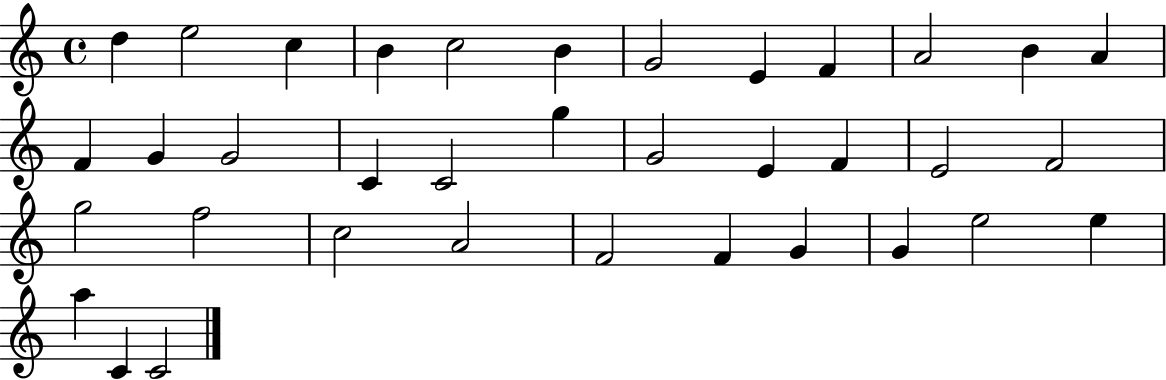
D5/q E5/h C5/q B4/q C5/h B4/q G4/h E4/q F4/q A4/h B4/q A4/q F4/q G4/q G4/h C4/q C4/h G5/q G4/h E4/q F4/q E4/h F4/h G5/h F5/h C5/h A4/h F4/h F4/q G4/q G4/q E5/h E5/q A5/q C4/q C4/h